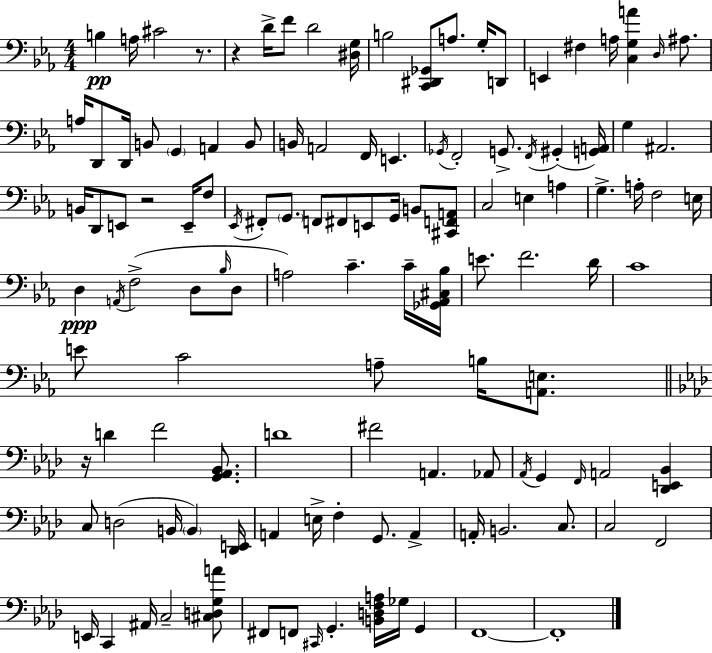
{
  \clef bass
  \numericTimeSignature
  \time 4/4
  \key c \minor
  b4\pp a16 cis'2 r8. | r4 d'16-> f'8 d'2 <dis g>16 | b2 <c, dis, ges,>8 a8. g16-. d,8 | e,4 fis4 a16 <c g a'>4 \grace { d16 } ais8. | \break a16 d,8 d,16 b,8 \parenthesize g,4 a,4 b,8 | b,16 a,2 f,16 e,4. | \acciaccatura { ges,16 } f,2-. g,8.-> \acciaccatura { f,16 }( gis,4-. <g, a,>16) | g4 ais,2. | \break b,16 d,8 e,8 r2 e,16-- f8 | \acciaccatura { ees,16 } fis,8-. \parenthesize g,8. f,8 fis,8 e,8 g,16 b,8 <cis, f, a,>8 | c2 e4 a4 | g4.-> a16-. f2 e16 | \break d4\ppp \acciaccatura { a,16 }( f2-> d8 \grace { bes16 } d8 | a2) c'4.-- c'16-- <ges, aes, cis bes>16 | e'8. f'2. d'16 | c'1 | \break e'8 c'2 a8-- b16 <a, e>8. | \bar "||" \break \key aes \major r16 d'4 f'2 <g, aes, bes,>8. | d'1 | fis'2 a,4. aes,8 | \acciaccatura { aes,16 } g,4 \grace { f,16 } a,2 <des, e, bes,>4 | \break c8 d2( b,16 \parenthesize b,4) <des, e,>16 | a,4 e16-> f4-. g,8. a,4-> | a,16-. b,2. c8. | c2 f,2 | \break e,16 c,4 ais,16 c2-- <cis d g a'>8 | fis,8 f,8 \grace { cis,16 } g,4.-. <b, d f a>16 ges16 g,4 | f,1~ | f,1-. | \break \bar "|."
}